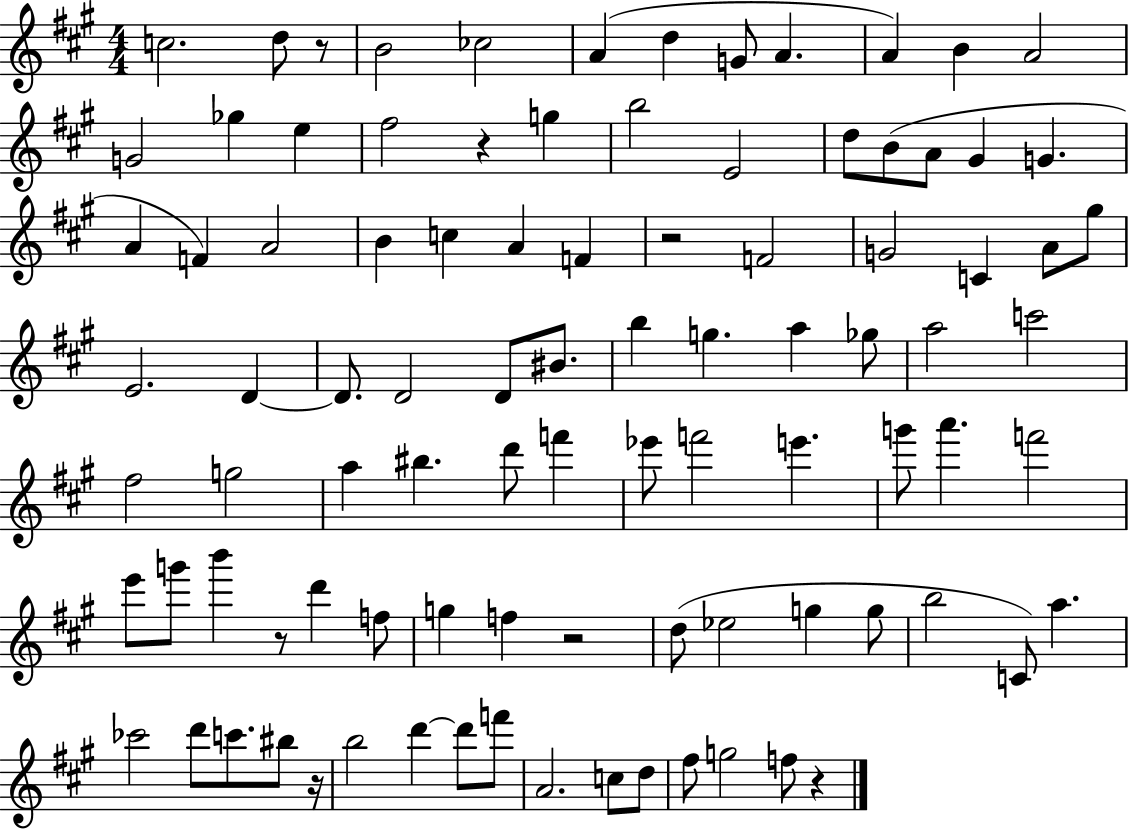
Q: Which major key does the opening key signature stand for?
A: A major